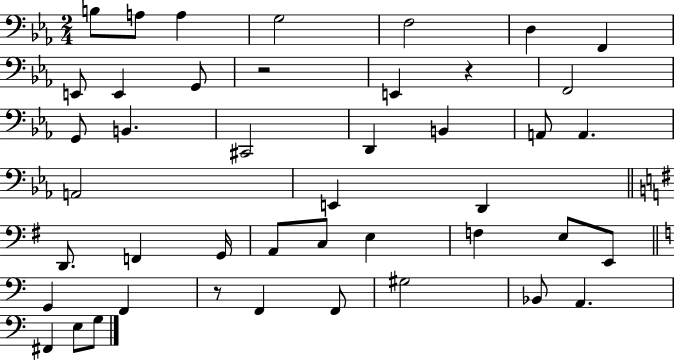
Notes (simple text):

B3/e A3/e A3/q G3/h F3/h D3/q F2/q E2/e E2/q G2/e R/h E2/q R/q F2/h G2/e B2/q. C#2/h D2/q B2/q A2/e A2/q. A2/h E2/q D2/q D2/e. F2/q G2/s A2/e C3/e E3/q F3/q E3/e E2/e G2/q F2/q R/e F2/q F2/e G#3/h Bb2/e A2/q. F#2/q E3/e G3/e